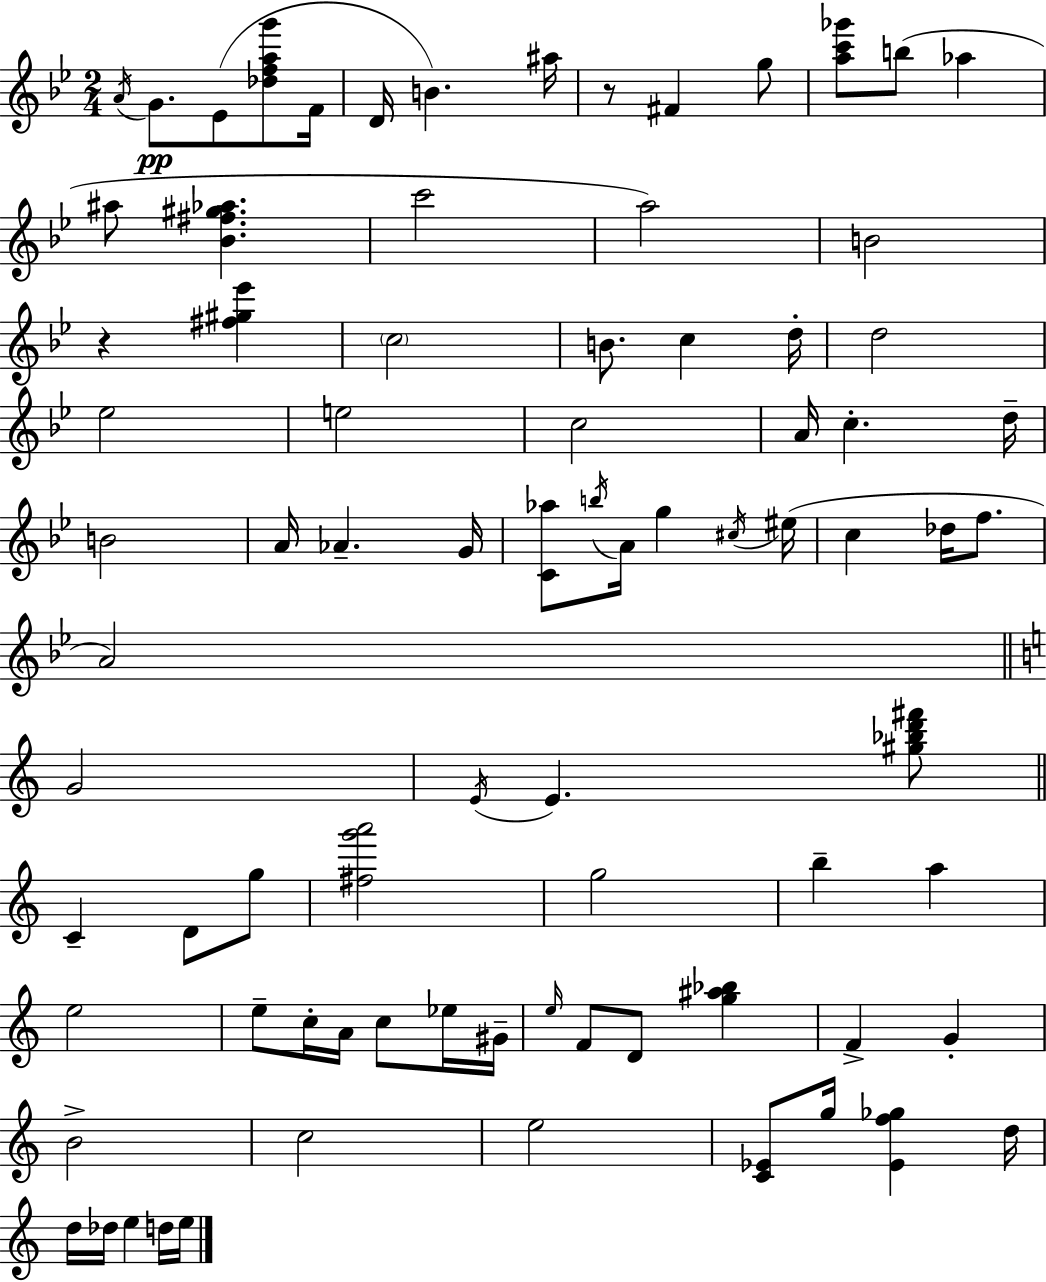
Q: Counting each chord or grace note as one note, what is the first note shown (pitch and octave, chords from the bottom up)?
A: A4